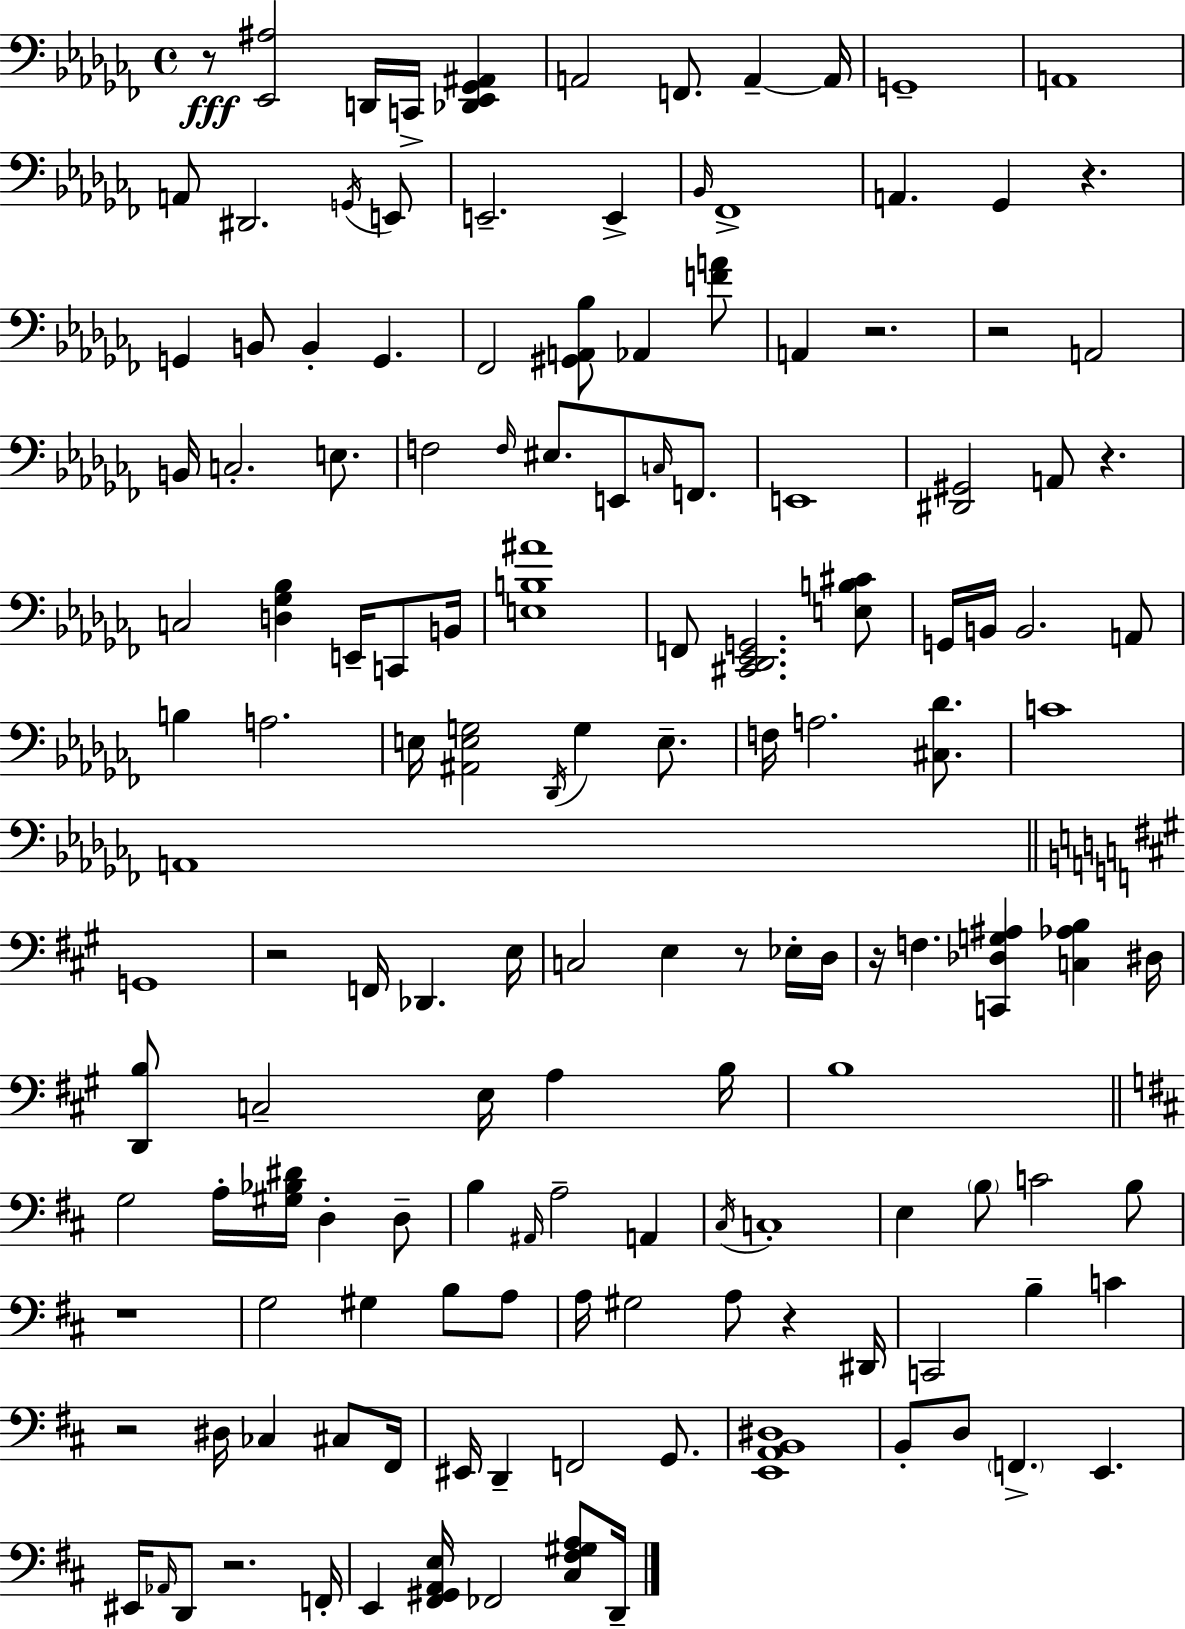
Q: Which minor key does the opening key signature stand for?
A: Ab minor